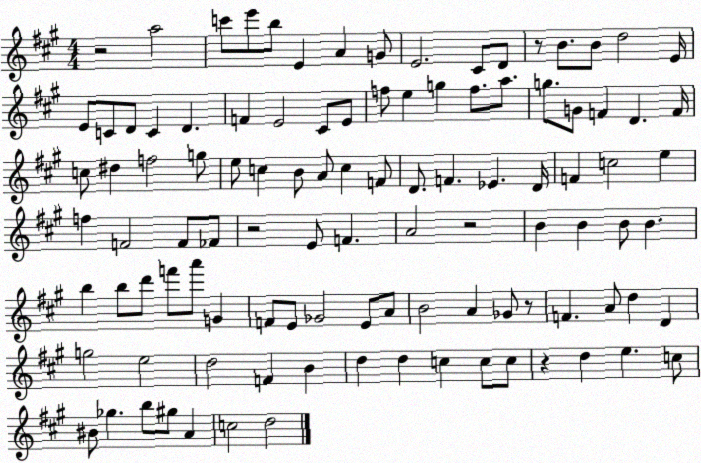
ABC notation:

X:1
T:
M:4/4
L:1/8
K:A
z4 a4 | =c' e' b E2 A2 =G | E6 C D | z B3/2 B d4 E/2 |
E =C D =C2 D3 | =F2 E4 C E | =f e2 =g2 =f3/2 a3/2 | =g3/2 =G =F2 D3 =F/2 |
=c ^d2 =f4 =g | e =c2 B A =c2 =F | D3/2 =F3 _E3 D/2 | =F2 =c4 e2 |
=f2 =F4 =F _F | z4 E =F3 | A4 z4 | B2 B2 B B3 |
b2 b d' =f' a' =G2 | =F E _G4 E A | B4 A2 _G z | =F3 A d2 D2 |
=g4 e4 | d4 =F2 B2 | d2 d2 =c2 =c =c | z2 d2 e3 =c |
^B _g3 =b ^g A2 | =c4 d4 |]